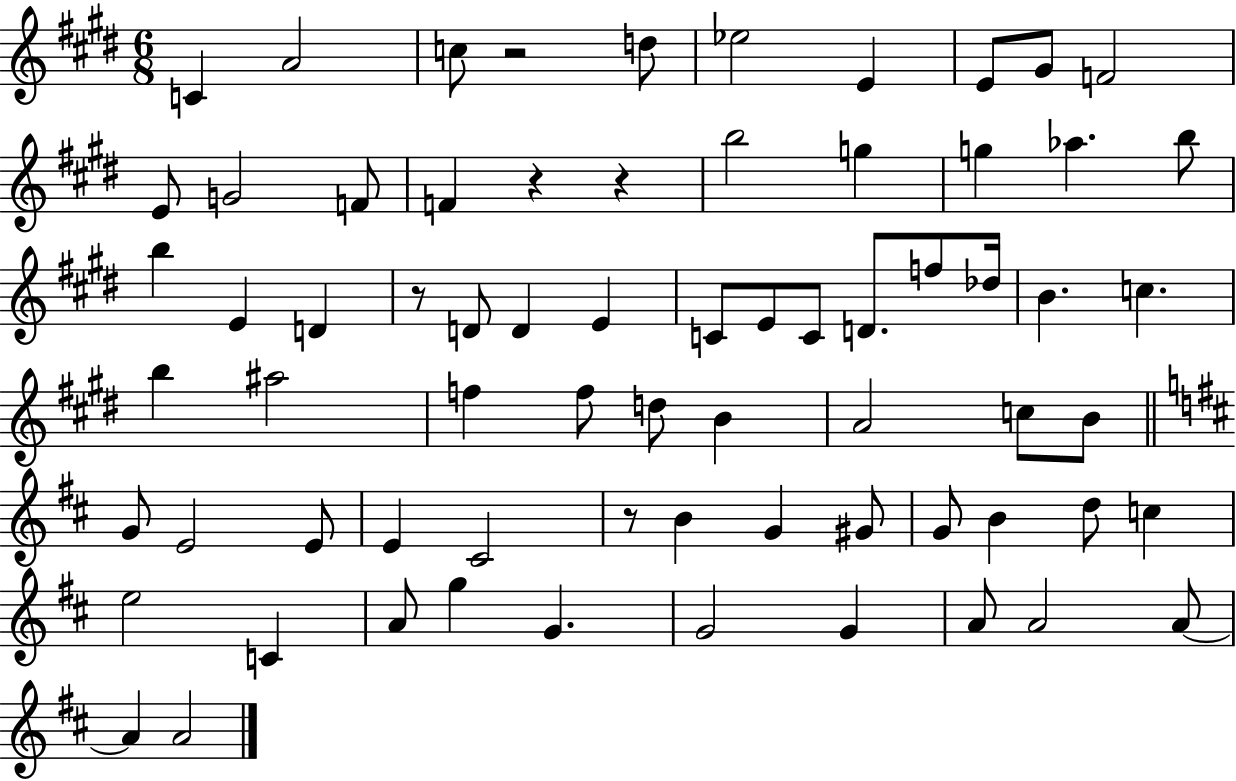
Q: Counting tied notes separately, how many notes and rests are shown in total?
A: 70